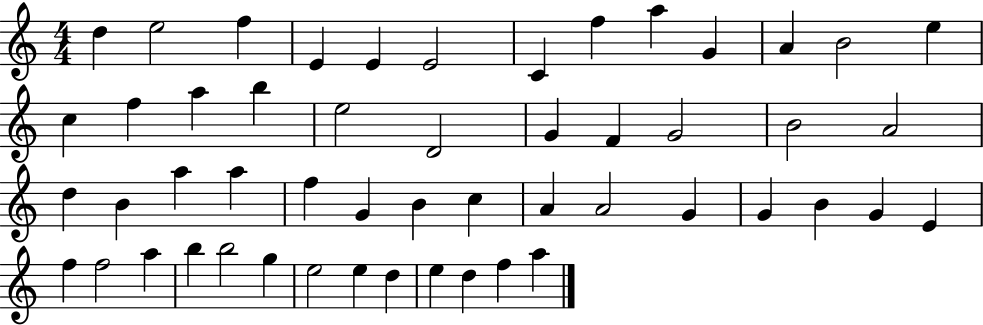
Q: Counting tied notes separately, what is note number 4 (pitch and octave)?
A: E4